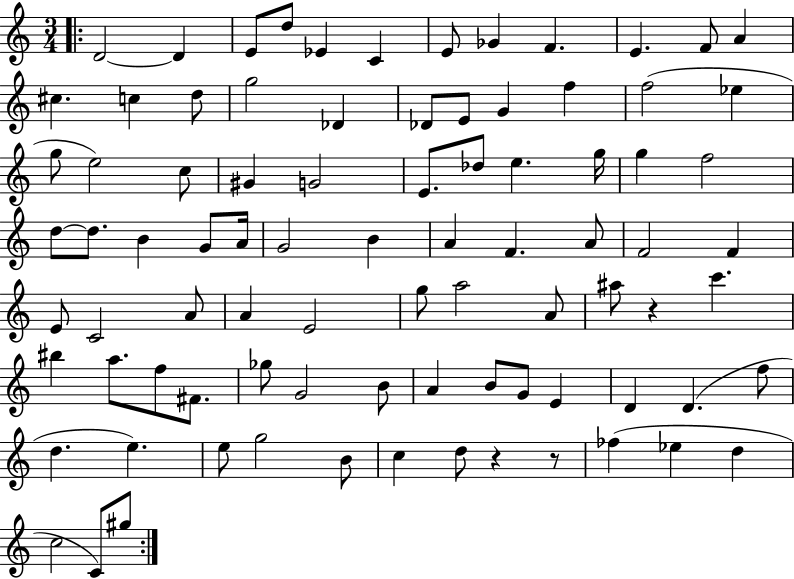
X:1
T:
M:3/4
L:1/8
K:C
|: D4- D2 | E d _E2 C2 | E _G2 F3 | E3 F A2 |
^c3 =c2 d | g4 _D2 | _D E G2 f2 | (f4 _e2 |
g e4) c | ^G2 =G4 | E3/2 _d e3 g/2 | g2 f4 |
d- d3/2 B2 G A/2 | G4 B2 | A2 F3 A | F4 F2 |
E C4 A | A2 E4 | g a4 A | ^a z2 c'3 |
^b2 a3/2 f ^F3/2 | _g =G4 B | A2 B G E2 | D2 (D3 f |
d3 e3) | e g4 B | c2 d z2 z | (_f2 _e2 d2 |
c4 C) ^g :|